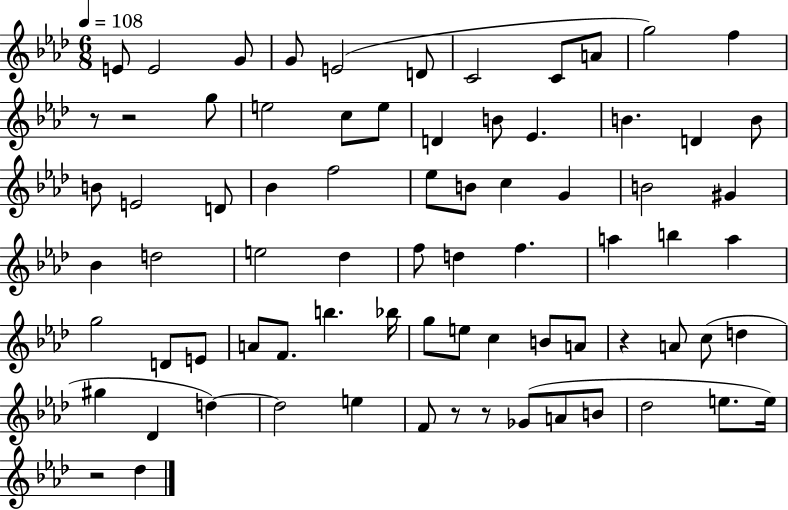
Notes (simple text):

E4/e E4/h G4/e G4/e E4/h D4/e C4/h C4/e A4/e G5/h F5/q R/e R/h G5/e E5/h C5/e E5/e D4/q B4/e Eb4/q. B4/q. D4/q B4/e B4/e E4/h D4/e Bb4/q F5/h Eb5/e B4/e C5/q G4/q B4/h G#4/q Bb4/q D5/h E5/h Db5/q F5/e D5/q F5/q. A5/q B5/q A5/q G5/h D4/e E4/e A4/e F4/e. B5/q. Bb5/s G5/e E5/e C5/q B4/e A4/e R/q A4/e C5/e D5/q G#5/q Db4/q D5/q D5/h E5/q F4/e R/e R/e Gb4/e A4/e B4/e Db5/h E5/e. E5/s R/h Db5/q